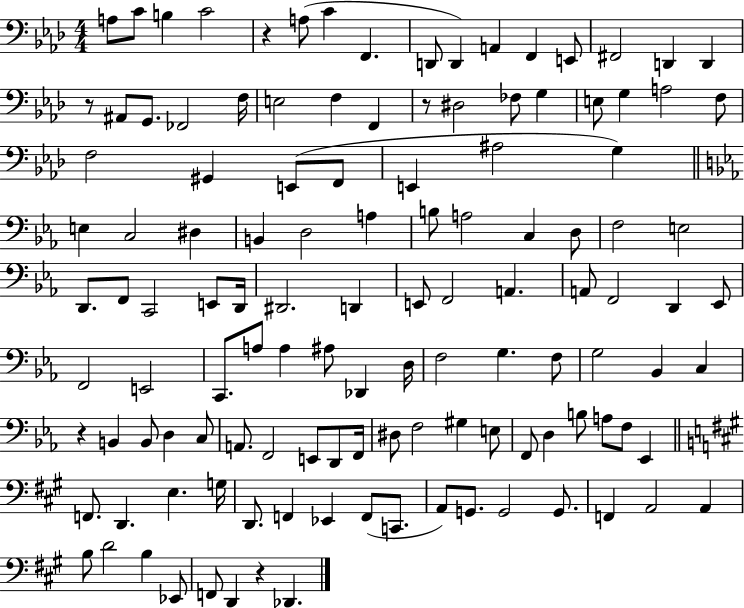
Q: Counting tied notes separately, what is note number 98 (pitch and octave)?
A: E3